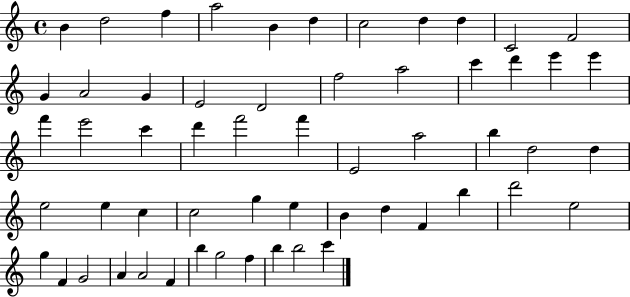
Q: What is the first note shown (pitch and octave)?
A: B4